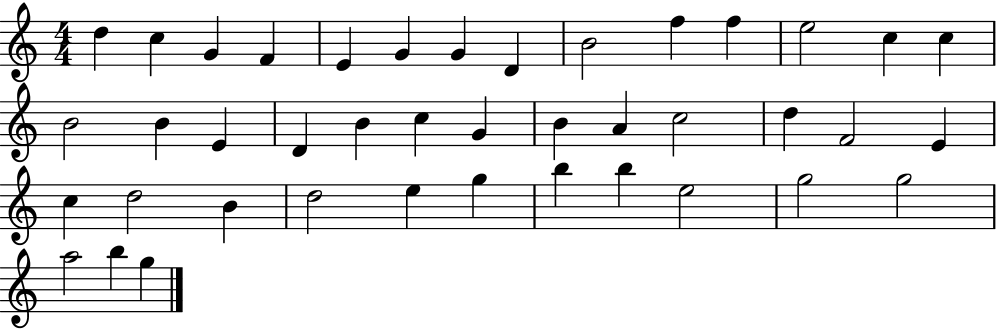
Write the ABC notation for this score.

X:1
T:
M:4/4
L:1/8
K:C
d2 c2 G2 F2 | E2 G2 G2 D2 | B4 f2 f2 | e4 c2 c2 |
B4 B2 E2 | D2 B2 c2 G2 | B2 A2 c4 | d2 F4 E2 |
c2 d4 B2 | d4 e2 g2 | b2 b2 e4 | g4 g4 |
a4 b2 g2 |]